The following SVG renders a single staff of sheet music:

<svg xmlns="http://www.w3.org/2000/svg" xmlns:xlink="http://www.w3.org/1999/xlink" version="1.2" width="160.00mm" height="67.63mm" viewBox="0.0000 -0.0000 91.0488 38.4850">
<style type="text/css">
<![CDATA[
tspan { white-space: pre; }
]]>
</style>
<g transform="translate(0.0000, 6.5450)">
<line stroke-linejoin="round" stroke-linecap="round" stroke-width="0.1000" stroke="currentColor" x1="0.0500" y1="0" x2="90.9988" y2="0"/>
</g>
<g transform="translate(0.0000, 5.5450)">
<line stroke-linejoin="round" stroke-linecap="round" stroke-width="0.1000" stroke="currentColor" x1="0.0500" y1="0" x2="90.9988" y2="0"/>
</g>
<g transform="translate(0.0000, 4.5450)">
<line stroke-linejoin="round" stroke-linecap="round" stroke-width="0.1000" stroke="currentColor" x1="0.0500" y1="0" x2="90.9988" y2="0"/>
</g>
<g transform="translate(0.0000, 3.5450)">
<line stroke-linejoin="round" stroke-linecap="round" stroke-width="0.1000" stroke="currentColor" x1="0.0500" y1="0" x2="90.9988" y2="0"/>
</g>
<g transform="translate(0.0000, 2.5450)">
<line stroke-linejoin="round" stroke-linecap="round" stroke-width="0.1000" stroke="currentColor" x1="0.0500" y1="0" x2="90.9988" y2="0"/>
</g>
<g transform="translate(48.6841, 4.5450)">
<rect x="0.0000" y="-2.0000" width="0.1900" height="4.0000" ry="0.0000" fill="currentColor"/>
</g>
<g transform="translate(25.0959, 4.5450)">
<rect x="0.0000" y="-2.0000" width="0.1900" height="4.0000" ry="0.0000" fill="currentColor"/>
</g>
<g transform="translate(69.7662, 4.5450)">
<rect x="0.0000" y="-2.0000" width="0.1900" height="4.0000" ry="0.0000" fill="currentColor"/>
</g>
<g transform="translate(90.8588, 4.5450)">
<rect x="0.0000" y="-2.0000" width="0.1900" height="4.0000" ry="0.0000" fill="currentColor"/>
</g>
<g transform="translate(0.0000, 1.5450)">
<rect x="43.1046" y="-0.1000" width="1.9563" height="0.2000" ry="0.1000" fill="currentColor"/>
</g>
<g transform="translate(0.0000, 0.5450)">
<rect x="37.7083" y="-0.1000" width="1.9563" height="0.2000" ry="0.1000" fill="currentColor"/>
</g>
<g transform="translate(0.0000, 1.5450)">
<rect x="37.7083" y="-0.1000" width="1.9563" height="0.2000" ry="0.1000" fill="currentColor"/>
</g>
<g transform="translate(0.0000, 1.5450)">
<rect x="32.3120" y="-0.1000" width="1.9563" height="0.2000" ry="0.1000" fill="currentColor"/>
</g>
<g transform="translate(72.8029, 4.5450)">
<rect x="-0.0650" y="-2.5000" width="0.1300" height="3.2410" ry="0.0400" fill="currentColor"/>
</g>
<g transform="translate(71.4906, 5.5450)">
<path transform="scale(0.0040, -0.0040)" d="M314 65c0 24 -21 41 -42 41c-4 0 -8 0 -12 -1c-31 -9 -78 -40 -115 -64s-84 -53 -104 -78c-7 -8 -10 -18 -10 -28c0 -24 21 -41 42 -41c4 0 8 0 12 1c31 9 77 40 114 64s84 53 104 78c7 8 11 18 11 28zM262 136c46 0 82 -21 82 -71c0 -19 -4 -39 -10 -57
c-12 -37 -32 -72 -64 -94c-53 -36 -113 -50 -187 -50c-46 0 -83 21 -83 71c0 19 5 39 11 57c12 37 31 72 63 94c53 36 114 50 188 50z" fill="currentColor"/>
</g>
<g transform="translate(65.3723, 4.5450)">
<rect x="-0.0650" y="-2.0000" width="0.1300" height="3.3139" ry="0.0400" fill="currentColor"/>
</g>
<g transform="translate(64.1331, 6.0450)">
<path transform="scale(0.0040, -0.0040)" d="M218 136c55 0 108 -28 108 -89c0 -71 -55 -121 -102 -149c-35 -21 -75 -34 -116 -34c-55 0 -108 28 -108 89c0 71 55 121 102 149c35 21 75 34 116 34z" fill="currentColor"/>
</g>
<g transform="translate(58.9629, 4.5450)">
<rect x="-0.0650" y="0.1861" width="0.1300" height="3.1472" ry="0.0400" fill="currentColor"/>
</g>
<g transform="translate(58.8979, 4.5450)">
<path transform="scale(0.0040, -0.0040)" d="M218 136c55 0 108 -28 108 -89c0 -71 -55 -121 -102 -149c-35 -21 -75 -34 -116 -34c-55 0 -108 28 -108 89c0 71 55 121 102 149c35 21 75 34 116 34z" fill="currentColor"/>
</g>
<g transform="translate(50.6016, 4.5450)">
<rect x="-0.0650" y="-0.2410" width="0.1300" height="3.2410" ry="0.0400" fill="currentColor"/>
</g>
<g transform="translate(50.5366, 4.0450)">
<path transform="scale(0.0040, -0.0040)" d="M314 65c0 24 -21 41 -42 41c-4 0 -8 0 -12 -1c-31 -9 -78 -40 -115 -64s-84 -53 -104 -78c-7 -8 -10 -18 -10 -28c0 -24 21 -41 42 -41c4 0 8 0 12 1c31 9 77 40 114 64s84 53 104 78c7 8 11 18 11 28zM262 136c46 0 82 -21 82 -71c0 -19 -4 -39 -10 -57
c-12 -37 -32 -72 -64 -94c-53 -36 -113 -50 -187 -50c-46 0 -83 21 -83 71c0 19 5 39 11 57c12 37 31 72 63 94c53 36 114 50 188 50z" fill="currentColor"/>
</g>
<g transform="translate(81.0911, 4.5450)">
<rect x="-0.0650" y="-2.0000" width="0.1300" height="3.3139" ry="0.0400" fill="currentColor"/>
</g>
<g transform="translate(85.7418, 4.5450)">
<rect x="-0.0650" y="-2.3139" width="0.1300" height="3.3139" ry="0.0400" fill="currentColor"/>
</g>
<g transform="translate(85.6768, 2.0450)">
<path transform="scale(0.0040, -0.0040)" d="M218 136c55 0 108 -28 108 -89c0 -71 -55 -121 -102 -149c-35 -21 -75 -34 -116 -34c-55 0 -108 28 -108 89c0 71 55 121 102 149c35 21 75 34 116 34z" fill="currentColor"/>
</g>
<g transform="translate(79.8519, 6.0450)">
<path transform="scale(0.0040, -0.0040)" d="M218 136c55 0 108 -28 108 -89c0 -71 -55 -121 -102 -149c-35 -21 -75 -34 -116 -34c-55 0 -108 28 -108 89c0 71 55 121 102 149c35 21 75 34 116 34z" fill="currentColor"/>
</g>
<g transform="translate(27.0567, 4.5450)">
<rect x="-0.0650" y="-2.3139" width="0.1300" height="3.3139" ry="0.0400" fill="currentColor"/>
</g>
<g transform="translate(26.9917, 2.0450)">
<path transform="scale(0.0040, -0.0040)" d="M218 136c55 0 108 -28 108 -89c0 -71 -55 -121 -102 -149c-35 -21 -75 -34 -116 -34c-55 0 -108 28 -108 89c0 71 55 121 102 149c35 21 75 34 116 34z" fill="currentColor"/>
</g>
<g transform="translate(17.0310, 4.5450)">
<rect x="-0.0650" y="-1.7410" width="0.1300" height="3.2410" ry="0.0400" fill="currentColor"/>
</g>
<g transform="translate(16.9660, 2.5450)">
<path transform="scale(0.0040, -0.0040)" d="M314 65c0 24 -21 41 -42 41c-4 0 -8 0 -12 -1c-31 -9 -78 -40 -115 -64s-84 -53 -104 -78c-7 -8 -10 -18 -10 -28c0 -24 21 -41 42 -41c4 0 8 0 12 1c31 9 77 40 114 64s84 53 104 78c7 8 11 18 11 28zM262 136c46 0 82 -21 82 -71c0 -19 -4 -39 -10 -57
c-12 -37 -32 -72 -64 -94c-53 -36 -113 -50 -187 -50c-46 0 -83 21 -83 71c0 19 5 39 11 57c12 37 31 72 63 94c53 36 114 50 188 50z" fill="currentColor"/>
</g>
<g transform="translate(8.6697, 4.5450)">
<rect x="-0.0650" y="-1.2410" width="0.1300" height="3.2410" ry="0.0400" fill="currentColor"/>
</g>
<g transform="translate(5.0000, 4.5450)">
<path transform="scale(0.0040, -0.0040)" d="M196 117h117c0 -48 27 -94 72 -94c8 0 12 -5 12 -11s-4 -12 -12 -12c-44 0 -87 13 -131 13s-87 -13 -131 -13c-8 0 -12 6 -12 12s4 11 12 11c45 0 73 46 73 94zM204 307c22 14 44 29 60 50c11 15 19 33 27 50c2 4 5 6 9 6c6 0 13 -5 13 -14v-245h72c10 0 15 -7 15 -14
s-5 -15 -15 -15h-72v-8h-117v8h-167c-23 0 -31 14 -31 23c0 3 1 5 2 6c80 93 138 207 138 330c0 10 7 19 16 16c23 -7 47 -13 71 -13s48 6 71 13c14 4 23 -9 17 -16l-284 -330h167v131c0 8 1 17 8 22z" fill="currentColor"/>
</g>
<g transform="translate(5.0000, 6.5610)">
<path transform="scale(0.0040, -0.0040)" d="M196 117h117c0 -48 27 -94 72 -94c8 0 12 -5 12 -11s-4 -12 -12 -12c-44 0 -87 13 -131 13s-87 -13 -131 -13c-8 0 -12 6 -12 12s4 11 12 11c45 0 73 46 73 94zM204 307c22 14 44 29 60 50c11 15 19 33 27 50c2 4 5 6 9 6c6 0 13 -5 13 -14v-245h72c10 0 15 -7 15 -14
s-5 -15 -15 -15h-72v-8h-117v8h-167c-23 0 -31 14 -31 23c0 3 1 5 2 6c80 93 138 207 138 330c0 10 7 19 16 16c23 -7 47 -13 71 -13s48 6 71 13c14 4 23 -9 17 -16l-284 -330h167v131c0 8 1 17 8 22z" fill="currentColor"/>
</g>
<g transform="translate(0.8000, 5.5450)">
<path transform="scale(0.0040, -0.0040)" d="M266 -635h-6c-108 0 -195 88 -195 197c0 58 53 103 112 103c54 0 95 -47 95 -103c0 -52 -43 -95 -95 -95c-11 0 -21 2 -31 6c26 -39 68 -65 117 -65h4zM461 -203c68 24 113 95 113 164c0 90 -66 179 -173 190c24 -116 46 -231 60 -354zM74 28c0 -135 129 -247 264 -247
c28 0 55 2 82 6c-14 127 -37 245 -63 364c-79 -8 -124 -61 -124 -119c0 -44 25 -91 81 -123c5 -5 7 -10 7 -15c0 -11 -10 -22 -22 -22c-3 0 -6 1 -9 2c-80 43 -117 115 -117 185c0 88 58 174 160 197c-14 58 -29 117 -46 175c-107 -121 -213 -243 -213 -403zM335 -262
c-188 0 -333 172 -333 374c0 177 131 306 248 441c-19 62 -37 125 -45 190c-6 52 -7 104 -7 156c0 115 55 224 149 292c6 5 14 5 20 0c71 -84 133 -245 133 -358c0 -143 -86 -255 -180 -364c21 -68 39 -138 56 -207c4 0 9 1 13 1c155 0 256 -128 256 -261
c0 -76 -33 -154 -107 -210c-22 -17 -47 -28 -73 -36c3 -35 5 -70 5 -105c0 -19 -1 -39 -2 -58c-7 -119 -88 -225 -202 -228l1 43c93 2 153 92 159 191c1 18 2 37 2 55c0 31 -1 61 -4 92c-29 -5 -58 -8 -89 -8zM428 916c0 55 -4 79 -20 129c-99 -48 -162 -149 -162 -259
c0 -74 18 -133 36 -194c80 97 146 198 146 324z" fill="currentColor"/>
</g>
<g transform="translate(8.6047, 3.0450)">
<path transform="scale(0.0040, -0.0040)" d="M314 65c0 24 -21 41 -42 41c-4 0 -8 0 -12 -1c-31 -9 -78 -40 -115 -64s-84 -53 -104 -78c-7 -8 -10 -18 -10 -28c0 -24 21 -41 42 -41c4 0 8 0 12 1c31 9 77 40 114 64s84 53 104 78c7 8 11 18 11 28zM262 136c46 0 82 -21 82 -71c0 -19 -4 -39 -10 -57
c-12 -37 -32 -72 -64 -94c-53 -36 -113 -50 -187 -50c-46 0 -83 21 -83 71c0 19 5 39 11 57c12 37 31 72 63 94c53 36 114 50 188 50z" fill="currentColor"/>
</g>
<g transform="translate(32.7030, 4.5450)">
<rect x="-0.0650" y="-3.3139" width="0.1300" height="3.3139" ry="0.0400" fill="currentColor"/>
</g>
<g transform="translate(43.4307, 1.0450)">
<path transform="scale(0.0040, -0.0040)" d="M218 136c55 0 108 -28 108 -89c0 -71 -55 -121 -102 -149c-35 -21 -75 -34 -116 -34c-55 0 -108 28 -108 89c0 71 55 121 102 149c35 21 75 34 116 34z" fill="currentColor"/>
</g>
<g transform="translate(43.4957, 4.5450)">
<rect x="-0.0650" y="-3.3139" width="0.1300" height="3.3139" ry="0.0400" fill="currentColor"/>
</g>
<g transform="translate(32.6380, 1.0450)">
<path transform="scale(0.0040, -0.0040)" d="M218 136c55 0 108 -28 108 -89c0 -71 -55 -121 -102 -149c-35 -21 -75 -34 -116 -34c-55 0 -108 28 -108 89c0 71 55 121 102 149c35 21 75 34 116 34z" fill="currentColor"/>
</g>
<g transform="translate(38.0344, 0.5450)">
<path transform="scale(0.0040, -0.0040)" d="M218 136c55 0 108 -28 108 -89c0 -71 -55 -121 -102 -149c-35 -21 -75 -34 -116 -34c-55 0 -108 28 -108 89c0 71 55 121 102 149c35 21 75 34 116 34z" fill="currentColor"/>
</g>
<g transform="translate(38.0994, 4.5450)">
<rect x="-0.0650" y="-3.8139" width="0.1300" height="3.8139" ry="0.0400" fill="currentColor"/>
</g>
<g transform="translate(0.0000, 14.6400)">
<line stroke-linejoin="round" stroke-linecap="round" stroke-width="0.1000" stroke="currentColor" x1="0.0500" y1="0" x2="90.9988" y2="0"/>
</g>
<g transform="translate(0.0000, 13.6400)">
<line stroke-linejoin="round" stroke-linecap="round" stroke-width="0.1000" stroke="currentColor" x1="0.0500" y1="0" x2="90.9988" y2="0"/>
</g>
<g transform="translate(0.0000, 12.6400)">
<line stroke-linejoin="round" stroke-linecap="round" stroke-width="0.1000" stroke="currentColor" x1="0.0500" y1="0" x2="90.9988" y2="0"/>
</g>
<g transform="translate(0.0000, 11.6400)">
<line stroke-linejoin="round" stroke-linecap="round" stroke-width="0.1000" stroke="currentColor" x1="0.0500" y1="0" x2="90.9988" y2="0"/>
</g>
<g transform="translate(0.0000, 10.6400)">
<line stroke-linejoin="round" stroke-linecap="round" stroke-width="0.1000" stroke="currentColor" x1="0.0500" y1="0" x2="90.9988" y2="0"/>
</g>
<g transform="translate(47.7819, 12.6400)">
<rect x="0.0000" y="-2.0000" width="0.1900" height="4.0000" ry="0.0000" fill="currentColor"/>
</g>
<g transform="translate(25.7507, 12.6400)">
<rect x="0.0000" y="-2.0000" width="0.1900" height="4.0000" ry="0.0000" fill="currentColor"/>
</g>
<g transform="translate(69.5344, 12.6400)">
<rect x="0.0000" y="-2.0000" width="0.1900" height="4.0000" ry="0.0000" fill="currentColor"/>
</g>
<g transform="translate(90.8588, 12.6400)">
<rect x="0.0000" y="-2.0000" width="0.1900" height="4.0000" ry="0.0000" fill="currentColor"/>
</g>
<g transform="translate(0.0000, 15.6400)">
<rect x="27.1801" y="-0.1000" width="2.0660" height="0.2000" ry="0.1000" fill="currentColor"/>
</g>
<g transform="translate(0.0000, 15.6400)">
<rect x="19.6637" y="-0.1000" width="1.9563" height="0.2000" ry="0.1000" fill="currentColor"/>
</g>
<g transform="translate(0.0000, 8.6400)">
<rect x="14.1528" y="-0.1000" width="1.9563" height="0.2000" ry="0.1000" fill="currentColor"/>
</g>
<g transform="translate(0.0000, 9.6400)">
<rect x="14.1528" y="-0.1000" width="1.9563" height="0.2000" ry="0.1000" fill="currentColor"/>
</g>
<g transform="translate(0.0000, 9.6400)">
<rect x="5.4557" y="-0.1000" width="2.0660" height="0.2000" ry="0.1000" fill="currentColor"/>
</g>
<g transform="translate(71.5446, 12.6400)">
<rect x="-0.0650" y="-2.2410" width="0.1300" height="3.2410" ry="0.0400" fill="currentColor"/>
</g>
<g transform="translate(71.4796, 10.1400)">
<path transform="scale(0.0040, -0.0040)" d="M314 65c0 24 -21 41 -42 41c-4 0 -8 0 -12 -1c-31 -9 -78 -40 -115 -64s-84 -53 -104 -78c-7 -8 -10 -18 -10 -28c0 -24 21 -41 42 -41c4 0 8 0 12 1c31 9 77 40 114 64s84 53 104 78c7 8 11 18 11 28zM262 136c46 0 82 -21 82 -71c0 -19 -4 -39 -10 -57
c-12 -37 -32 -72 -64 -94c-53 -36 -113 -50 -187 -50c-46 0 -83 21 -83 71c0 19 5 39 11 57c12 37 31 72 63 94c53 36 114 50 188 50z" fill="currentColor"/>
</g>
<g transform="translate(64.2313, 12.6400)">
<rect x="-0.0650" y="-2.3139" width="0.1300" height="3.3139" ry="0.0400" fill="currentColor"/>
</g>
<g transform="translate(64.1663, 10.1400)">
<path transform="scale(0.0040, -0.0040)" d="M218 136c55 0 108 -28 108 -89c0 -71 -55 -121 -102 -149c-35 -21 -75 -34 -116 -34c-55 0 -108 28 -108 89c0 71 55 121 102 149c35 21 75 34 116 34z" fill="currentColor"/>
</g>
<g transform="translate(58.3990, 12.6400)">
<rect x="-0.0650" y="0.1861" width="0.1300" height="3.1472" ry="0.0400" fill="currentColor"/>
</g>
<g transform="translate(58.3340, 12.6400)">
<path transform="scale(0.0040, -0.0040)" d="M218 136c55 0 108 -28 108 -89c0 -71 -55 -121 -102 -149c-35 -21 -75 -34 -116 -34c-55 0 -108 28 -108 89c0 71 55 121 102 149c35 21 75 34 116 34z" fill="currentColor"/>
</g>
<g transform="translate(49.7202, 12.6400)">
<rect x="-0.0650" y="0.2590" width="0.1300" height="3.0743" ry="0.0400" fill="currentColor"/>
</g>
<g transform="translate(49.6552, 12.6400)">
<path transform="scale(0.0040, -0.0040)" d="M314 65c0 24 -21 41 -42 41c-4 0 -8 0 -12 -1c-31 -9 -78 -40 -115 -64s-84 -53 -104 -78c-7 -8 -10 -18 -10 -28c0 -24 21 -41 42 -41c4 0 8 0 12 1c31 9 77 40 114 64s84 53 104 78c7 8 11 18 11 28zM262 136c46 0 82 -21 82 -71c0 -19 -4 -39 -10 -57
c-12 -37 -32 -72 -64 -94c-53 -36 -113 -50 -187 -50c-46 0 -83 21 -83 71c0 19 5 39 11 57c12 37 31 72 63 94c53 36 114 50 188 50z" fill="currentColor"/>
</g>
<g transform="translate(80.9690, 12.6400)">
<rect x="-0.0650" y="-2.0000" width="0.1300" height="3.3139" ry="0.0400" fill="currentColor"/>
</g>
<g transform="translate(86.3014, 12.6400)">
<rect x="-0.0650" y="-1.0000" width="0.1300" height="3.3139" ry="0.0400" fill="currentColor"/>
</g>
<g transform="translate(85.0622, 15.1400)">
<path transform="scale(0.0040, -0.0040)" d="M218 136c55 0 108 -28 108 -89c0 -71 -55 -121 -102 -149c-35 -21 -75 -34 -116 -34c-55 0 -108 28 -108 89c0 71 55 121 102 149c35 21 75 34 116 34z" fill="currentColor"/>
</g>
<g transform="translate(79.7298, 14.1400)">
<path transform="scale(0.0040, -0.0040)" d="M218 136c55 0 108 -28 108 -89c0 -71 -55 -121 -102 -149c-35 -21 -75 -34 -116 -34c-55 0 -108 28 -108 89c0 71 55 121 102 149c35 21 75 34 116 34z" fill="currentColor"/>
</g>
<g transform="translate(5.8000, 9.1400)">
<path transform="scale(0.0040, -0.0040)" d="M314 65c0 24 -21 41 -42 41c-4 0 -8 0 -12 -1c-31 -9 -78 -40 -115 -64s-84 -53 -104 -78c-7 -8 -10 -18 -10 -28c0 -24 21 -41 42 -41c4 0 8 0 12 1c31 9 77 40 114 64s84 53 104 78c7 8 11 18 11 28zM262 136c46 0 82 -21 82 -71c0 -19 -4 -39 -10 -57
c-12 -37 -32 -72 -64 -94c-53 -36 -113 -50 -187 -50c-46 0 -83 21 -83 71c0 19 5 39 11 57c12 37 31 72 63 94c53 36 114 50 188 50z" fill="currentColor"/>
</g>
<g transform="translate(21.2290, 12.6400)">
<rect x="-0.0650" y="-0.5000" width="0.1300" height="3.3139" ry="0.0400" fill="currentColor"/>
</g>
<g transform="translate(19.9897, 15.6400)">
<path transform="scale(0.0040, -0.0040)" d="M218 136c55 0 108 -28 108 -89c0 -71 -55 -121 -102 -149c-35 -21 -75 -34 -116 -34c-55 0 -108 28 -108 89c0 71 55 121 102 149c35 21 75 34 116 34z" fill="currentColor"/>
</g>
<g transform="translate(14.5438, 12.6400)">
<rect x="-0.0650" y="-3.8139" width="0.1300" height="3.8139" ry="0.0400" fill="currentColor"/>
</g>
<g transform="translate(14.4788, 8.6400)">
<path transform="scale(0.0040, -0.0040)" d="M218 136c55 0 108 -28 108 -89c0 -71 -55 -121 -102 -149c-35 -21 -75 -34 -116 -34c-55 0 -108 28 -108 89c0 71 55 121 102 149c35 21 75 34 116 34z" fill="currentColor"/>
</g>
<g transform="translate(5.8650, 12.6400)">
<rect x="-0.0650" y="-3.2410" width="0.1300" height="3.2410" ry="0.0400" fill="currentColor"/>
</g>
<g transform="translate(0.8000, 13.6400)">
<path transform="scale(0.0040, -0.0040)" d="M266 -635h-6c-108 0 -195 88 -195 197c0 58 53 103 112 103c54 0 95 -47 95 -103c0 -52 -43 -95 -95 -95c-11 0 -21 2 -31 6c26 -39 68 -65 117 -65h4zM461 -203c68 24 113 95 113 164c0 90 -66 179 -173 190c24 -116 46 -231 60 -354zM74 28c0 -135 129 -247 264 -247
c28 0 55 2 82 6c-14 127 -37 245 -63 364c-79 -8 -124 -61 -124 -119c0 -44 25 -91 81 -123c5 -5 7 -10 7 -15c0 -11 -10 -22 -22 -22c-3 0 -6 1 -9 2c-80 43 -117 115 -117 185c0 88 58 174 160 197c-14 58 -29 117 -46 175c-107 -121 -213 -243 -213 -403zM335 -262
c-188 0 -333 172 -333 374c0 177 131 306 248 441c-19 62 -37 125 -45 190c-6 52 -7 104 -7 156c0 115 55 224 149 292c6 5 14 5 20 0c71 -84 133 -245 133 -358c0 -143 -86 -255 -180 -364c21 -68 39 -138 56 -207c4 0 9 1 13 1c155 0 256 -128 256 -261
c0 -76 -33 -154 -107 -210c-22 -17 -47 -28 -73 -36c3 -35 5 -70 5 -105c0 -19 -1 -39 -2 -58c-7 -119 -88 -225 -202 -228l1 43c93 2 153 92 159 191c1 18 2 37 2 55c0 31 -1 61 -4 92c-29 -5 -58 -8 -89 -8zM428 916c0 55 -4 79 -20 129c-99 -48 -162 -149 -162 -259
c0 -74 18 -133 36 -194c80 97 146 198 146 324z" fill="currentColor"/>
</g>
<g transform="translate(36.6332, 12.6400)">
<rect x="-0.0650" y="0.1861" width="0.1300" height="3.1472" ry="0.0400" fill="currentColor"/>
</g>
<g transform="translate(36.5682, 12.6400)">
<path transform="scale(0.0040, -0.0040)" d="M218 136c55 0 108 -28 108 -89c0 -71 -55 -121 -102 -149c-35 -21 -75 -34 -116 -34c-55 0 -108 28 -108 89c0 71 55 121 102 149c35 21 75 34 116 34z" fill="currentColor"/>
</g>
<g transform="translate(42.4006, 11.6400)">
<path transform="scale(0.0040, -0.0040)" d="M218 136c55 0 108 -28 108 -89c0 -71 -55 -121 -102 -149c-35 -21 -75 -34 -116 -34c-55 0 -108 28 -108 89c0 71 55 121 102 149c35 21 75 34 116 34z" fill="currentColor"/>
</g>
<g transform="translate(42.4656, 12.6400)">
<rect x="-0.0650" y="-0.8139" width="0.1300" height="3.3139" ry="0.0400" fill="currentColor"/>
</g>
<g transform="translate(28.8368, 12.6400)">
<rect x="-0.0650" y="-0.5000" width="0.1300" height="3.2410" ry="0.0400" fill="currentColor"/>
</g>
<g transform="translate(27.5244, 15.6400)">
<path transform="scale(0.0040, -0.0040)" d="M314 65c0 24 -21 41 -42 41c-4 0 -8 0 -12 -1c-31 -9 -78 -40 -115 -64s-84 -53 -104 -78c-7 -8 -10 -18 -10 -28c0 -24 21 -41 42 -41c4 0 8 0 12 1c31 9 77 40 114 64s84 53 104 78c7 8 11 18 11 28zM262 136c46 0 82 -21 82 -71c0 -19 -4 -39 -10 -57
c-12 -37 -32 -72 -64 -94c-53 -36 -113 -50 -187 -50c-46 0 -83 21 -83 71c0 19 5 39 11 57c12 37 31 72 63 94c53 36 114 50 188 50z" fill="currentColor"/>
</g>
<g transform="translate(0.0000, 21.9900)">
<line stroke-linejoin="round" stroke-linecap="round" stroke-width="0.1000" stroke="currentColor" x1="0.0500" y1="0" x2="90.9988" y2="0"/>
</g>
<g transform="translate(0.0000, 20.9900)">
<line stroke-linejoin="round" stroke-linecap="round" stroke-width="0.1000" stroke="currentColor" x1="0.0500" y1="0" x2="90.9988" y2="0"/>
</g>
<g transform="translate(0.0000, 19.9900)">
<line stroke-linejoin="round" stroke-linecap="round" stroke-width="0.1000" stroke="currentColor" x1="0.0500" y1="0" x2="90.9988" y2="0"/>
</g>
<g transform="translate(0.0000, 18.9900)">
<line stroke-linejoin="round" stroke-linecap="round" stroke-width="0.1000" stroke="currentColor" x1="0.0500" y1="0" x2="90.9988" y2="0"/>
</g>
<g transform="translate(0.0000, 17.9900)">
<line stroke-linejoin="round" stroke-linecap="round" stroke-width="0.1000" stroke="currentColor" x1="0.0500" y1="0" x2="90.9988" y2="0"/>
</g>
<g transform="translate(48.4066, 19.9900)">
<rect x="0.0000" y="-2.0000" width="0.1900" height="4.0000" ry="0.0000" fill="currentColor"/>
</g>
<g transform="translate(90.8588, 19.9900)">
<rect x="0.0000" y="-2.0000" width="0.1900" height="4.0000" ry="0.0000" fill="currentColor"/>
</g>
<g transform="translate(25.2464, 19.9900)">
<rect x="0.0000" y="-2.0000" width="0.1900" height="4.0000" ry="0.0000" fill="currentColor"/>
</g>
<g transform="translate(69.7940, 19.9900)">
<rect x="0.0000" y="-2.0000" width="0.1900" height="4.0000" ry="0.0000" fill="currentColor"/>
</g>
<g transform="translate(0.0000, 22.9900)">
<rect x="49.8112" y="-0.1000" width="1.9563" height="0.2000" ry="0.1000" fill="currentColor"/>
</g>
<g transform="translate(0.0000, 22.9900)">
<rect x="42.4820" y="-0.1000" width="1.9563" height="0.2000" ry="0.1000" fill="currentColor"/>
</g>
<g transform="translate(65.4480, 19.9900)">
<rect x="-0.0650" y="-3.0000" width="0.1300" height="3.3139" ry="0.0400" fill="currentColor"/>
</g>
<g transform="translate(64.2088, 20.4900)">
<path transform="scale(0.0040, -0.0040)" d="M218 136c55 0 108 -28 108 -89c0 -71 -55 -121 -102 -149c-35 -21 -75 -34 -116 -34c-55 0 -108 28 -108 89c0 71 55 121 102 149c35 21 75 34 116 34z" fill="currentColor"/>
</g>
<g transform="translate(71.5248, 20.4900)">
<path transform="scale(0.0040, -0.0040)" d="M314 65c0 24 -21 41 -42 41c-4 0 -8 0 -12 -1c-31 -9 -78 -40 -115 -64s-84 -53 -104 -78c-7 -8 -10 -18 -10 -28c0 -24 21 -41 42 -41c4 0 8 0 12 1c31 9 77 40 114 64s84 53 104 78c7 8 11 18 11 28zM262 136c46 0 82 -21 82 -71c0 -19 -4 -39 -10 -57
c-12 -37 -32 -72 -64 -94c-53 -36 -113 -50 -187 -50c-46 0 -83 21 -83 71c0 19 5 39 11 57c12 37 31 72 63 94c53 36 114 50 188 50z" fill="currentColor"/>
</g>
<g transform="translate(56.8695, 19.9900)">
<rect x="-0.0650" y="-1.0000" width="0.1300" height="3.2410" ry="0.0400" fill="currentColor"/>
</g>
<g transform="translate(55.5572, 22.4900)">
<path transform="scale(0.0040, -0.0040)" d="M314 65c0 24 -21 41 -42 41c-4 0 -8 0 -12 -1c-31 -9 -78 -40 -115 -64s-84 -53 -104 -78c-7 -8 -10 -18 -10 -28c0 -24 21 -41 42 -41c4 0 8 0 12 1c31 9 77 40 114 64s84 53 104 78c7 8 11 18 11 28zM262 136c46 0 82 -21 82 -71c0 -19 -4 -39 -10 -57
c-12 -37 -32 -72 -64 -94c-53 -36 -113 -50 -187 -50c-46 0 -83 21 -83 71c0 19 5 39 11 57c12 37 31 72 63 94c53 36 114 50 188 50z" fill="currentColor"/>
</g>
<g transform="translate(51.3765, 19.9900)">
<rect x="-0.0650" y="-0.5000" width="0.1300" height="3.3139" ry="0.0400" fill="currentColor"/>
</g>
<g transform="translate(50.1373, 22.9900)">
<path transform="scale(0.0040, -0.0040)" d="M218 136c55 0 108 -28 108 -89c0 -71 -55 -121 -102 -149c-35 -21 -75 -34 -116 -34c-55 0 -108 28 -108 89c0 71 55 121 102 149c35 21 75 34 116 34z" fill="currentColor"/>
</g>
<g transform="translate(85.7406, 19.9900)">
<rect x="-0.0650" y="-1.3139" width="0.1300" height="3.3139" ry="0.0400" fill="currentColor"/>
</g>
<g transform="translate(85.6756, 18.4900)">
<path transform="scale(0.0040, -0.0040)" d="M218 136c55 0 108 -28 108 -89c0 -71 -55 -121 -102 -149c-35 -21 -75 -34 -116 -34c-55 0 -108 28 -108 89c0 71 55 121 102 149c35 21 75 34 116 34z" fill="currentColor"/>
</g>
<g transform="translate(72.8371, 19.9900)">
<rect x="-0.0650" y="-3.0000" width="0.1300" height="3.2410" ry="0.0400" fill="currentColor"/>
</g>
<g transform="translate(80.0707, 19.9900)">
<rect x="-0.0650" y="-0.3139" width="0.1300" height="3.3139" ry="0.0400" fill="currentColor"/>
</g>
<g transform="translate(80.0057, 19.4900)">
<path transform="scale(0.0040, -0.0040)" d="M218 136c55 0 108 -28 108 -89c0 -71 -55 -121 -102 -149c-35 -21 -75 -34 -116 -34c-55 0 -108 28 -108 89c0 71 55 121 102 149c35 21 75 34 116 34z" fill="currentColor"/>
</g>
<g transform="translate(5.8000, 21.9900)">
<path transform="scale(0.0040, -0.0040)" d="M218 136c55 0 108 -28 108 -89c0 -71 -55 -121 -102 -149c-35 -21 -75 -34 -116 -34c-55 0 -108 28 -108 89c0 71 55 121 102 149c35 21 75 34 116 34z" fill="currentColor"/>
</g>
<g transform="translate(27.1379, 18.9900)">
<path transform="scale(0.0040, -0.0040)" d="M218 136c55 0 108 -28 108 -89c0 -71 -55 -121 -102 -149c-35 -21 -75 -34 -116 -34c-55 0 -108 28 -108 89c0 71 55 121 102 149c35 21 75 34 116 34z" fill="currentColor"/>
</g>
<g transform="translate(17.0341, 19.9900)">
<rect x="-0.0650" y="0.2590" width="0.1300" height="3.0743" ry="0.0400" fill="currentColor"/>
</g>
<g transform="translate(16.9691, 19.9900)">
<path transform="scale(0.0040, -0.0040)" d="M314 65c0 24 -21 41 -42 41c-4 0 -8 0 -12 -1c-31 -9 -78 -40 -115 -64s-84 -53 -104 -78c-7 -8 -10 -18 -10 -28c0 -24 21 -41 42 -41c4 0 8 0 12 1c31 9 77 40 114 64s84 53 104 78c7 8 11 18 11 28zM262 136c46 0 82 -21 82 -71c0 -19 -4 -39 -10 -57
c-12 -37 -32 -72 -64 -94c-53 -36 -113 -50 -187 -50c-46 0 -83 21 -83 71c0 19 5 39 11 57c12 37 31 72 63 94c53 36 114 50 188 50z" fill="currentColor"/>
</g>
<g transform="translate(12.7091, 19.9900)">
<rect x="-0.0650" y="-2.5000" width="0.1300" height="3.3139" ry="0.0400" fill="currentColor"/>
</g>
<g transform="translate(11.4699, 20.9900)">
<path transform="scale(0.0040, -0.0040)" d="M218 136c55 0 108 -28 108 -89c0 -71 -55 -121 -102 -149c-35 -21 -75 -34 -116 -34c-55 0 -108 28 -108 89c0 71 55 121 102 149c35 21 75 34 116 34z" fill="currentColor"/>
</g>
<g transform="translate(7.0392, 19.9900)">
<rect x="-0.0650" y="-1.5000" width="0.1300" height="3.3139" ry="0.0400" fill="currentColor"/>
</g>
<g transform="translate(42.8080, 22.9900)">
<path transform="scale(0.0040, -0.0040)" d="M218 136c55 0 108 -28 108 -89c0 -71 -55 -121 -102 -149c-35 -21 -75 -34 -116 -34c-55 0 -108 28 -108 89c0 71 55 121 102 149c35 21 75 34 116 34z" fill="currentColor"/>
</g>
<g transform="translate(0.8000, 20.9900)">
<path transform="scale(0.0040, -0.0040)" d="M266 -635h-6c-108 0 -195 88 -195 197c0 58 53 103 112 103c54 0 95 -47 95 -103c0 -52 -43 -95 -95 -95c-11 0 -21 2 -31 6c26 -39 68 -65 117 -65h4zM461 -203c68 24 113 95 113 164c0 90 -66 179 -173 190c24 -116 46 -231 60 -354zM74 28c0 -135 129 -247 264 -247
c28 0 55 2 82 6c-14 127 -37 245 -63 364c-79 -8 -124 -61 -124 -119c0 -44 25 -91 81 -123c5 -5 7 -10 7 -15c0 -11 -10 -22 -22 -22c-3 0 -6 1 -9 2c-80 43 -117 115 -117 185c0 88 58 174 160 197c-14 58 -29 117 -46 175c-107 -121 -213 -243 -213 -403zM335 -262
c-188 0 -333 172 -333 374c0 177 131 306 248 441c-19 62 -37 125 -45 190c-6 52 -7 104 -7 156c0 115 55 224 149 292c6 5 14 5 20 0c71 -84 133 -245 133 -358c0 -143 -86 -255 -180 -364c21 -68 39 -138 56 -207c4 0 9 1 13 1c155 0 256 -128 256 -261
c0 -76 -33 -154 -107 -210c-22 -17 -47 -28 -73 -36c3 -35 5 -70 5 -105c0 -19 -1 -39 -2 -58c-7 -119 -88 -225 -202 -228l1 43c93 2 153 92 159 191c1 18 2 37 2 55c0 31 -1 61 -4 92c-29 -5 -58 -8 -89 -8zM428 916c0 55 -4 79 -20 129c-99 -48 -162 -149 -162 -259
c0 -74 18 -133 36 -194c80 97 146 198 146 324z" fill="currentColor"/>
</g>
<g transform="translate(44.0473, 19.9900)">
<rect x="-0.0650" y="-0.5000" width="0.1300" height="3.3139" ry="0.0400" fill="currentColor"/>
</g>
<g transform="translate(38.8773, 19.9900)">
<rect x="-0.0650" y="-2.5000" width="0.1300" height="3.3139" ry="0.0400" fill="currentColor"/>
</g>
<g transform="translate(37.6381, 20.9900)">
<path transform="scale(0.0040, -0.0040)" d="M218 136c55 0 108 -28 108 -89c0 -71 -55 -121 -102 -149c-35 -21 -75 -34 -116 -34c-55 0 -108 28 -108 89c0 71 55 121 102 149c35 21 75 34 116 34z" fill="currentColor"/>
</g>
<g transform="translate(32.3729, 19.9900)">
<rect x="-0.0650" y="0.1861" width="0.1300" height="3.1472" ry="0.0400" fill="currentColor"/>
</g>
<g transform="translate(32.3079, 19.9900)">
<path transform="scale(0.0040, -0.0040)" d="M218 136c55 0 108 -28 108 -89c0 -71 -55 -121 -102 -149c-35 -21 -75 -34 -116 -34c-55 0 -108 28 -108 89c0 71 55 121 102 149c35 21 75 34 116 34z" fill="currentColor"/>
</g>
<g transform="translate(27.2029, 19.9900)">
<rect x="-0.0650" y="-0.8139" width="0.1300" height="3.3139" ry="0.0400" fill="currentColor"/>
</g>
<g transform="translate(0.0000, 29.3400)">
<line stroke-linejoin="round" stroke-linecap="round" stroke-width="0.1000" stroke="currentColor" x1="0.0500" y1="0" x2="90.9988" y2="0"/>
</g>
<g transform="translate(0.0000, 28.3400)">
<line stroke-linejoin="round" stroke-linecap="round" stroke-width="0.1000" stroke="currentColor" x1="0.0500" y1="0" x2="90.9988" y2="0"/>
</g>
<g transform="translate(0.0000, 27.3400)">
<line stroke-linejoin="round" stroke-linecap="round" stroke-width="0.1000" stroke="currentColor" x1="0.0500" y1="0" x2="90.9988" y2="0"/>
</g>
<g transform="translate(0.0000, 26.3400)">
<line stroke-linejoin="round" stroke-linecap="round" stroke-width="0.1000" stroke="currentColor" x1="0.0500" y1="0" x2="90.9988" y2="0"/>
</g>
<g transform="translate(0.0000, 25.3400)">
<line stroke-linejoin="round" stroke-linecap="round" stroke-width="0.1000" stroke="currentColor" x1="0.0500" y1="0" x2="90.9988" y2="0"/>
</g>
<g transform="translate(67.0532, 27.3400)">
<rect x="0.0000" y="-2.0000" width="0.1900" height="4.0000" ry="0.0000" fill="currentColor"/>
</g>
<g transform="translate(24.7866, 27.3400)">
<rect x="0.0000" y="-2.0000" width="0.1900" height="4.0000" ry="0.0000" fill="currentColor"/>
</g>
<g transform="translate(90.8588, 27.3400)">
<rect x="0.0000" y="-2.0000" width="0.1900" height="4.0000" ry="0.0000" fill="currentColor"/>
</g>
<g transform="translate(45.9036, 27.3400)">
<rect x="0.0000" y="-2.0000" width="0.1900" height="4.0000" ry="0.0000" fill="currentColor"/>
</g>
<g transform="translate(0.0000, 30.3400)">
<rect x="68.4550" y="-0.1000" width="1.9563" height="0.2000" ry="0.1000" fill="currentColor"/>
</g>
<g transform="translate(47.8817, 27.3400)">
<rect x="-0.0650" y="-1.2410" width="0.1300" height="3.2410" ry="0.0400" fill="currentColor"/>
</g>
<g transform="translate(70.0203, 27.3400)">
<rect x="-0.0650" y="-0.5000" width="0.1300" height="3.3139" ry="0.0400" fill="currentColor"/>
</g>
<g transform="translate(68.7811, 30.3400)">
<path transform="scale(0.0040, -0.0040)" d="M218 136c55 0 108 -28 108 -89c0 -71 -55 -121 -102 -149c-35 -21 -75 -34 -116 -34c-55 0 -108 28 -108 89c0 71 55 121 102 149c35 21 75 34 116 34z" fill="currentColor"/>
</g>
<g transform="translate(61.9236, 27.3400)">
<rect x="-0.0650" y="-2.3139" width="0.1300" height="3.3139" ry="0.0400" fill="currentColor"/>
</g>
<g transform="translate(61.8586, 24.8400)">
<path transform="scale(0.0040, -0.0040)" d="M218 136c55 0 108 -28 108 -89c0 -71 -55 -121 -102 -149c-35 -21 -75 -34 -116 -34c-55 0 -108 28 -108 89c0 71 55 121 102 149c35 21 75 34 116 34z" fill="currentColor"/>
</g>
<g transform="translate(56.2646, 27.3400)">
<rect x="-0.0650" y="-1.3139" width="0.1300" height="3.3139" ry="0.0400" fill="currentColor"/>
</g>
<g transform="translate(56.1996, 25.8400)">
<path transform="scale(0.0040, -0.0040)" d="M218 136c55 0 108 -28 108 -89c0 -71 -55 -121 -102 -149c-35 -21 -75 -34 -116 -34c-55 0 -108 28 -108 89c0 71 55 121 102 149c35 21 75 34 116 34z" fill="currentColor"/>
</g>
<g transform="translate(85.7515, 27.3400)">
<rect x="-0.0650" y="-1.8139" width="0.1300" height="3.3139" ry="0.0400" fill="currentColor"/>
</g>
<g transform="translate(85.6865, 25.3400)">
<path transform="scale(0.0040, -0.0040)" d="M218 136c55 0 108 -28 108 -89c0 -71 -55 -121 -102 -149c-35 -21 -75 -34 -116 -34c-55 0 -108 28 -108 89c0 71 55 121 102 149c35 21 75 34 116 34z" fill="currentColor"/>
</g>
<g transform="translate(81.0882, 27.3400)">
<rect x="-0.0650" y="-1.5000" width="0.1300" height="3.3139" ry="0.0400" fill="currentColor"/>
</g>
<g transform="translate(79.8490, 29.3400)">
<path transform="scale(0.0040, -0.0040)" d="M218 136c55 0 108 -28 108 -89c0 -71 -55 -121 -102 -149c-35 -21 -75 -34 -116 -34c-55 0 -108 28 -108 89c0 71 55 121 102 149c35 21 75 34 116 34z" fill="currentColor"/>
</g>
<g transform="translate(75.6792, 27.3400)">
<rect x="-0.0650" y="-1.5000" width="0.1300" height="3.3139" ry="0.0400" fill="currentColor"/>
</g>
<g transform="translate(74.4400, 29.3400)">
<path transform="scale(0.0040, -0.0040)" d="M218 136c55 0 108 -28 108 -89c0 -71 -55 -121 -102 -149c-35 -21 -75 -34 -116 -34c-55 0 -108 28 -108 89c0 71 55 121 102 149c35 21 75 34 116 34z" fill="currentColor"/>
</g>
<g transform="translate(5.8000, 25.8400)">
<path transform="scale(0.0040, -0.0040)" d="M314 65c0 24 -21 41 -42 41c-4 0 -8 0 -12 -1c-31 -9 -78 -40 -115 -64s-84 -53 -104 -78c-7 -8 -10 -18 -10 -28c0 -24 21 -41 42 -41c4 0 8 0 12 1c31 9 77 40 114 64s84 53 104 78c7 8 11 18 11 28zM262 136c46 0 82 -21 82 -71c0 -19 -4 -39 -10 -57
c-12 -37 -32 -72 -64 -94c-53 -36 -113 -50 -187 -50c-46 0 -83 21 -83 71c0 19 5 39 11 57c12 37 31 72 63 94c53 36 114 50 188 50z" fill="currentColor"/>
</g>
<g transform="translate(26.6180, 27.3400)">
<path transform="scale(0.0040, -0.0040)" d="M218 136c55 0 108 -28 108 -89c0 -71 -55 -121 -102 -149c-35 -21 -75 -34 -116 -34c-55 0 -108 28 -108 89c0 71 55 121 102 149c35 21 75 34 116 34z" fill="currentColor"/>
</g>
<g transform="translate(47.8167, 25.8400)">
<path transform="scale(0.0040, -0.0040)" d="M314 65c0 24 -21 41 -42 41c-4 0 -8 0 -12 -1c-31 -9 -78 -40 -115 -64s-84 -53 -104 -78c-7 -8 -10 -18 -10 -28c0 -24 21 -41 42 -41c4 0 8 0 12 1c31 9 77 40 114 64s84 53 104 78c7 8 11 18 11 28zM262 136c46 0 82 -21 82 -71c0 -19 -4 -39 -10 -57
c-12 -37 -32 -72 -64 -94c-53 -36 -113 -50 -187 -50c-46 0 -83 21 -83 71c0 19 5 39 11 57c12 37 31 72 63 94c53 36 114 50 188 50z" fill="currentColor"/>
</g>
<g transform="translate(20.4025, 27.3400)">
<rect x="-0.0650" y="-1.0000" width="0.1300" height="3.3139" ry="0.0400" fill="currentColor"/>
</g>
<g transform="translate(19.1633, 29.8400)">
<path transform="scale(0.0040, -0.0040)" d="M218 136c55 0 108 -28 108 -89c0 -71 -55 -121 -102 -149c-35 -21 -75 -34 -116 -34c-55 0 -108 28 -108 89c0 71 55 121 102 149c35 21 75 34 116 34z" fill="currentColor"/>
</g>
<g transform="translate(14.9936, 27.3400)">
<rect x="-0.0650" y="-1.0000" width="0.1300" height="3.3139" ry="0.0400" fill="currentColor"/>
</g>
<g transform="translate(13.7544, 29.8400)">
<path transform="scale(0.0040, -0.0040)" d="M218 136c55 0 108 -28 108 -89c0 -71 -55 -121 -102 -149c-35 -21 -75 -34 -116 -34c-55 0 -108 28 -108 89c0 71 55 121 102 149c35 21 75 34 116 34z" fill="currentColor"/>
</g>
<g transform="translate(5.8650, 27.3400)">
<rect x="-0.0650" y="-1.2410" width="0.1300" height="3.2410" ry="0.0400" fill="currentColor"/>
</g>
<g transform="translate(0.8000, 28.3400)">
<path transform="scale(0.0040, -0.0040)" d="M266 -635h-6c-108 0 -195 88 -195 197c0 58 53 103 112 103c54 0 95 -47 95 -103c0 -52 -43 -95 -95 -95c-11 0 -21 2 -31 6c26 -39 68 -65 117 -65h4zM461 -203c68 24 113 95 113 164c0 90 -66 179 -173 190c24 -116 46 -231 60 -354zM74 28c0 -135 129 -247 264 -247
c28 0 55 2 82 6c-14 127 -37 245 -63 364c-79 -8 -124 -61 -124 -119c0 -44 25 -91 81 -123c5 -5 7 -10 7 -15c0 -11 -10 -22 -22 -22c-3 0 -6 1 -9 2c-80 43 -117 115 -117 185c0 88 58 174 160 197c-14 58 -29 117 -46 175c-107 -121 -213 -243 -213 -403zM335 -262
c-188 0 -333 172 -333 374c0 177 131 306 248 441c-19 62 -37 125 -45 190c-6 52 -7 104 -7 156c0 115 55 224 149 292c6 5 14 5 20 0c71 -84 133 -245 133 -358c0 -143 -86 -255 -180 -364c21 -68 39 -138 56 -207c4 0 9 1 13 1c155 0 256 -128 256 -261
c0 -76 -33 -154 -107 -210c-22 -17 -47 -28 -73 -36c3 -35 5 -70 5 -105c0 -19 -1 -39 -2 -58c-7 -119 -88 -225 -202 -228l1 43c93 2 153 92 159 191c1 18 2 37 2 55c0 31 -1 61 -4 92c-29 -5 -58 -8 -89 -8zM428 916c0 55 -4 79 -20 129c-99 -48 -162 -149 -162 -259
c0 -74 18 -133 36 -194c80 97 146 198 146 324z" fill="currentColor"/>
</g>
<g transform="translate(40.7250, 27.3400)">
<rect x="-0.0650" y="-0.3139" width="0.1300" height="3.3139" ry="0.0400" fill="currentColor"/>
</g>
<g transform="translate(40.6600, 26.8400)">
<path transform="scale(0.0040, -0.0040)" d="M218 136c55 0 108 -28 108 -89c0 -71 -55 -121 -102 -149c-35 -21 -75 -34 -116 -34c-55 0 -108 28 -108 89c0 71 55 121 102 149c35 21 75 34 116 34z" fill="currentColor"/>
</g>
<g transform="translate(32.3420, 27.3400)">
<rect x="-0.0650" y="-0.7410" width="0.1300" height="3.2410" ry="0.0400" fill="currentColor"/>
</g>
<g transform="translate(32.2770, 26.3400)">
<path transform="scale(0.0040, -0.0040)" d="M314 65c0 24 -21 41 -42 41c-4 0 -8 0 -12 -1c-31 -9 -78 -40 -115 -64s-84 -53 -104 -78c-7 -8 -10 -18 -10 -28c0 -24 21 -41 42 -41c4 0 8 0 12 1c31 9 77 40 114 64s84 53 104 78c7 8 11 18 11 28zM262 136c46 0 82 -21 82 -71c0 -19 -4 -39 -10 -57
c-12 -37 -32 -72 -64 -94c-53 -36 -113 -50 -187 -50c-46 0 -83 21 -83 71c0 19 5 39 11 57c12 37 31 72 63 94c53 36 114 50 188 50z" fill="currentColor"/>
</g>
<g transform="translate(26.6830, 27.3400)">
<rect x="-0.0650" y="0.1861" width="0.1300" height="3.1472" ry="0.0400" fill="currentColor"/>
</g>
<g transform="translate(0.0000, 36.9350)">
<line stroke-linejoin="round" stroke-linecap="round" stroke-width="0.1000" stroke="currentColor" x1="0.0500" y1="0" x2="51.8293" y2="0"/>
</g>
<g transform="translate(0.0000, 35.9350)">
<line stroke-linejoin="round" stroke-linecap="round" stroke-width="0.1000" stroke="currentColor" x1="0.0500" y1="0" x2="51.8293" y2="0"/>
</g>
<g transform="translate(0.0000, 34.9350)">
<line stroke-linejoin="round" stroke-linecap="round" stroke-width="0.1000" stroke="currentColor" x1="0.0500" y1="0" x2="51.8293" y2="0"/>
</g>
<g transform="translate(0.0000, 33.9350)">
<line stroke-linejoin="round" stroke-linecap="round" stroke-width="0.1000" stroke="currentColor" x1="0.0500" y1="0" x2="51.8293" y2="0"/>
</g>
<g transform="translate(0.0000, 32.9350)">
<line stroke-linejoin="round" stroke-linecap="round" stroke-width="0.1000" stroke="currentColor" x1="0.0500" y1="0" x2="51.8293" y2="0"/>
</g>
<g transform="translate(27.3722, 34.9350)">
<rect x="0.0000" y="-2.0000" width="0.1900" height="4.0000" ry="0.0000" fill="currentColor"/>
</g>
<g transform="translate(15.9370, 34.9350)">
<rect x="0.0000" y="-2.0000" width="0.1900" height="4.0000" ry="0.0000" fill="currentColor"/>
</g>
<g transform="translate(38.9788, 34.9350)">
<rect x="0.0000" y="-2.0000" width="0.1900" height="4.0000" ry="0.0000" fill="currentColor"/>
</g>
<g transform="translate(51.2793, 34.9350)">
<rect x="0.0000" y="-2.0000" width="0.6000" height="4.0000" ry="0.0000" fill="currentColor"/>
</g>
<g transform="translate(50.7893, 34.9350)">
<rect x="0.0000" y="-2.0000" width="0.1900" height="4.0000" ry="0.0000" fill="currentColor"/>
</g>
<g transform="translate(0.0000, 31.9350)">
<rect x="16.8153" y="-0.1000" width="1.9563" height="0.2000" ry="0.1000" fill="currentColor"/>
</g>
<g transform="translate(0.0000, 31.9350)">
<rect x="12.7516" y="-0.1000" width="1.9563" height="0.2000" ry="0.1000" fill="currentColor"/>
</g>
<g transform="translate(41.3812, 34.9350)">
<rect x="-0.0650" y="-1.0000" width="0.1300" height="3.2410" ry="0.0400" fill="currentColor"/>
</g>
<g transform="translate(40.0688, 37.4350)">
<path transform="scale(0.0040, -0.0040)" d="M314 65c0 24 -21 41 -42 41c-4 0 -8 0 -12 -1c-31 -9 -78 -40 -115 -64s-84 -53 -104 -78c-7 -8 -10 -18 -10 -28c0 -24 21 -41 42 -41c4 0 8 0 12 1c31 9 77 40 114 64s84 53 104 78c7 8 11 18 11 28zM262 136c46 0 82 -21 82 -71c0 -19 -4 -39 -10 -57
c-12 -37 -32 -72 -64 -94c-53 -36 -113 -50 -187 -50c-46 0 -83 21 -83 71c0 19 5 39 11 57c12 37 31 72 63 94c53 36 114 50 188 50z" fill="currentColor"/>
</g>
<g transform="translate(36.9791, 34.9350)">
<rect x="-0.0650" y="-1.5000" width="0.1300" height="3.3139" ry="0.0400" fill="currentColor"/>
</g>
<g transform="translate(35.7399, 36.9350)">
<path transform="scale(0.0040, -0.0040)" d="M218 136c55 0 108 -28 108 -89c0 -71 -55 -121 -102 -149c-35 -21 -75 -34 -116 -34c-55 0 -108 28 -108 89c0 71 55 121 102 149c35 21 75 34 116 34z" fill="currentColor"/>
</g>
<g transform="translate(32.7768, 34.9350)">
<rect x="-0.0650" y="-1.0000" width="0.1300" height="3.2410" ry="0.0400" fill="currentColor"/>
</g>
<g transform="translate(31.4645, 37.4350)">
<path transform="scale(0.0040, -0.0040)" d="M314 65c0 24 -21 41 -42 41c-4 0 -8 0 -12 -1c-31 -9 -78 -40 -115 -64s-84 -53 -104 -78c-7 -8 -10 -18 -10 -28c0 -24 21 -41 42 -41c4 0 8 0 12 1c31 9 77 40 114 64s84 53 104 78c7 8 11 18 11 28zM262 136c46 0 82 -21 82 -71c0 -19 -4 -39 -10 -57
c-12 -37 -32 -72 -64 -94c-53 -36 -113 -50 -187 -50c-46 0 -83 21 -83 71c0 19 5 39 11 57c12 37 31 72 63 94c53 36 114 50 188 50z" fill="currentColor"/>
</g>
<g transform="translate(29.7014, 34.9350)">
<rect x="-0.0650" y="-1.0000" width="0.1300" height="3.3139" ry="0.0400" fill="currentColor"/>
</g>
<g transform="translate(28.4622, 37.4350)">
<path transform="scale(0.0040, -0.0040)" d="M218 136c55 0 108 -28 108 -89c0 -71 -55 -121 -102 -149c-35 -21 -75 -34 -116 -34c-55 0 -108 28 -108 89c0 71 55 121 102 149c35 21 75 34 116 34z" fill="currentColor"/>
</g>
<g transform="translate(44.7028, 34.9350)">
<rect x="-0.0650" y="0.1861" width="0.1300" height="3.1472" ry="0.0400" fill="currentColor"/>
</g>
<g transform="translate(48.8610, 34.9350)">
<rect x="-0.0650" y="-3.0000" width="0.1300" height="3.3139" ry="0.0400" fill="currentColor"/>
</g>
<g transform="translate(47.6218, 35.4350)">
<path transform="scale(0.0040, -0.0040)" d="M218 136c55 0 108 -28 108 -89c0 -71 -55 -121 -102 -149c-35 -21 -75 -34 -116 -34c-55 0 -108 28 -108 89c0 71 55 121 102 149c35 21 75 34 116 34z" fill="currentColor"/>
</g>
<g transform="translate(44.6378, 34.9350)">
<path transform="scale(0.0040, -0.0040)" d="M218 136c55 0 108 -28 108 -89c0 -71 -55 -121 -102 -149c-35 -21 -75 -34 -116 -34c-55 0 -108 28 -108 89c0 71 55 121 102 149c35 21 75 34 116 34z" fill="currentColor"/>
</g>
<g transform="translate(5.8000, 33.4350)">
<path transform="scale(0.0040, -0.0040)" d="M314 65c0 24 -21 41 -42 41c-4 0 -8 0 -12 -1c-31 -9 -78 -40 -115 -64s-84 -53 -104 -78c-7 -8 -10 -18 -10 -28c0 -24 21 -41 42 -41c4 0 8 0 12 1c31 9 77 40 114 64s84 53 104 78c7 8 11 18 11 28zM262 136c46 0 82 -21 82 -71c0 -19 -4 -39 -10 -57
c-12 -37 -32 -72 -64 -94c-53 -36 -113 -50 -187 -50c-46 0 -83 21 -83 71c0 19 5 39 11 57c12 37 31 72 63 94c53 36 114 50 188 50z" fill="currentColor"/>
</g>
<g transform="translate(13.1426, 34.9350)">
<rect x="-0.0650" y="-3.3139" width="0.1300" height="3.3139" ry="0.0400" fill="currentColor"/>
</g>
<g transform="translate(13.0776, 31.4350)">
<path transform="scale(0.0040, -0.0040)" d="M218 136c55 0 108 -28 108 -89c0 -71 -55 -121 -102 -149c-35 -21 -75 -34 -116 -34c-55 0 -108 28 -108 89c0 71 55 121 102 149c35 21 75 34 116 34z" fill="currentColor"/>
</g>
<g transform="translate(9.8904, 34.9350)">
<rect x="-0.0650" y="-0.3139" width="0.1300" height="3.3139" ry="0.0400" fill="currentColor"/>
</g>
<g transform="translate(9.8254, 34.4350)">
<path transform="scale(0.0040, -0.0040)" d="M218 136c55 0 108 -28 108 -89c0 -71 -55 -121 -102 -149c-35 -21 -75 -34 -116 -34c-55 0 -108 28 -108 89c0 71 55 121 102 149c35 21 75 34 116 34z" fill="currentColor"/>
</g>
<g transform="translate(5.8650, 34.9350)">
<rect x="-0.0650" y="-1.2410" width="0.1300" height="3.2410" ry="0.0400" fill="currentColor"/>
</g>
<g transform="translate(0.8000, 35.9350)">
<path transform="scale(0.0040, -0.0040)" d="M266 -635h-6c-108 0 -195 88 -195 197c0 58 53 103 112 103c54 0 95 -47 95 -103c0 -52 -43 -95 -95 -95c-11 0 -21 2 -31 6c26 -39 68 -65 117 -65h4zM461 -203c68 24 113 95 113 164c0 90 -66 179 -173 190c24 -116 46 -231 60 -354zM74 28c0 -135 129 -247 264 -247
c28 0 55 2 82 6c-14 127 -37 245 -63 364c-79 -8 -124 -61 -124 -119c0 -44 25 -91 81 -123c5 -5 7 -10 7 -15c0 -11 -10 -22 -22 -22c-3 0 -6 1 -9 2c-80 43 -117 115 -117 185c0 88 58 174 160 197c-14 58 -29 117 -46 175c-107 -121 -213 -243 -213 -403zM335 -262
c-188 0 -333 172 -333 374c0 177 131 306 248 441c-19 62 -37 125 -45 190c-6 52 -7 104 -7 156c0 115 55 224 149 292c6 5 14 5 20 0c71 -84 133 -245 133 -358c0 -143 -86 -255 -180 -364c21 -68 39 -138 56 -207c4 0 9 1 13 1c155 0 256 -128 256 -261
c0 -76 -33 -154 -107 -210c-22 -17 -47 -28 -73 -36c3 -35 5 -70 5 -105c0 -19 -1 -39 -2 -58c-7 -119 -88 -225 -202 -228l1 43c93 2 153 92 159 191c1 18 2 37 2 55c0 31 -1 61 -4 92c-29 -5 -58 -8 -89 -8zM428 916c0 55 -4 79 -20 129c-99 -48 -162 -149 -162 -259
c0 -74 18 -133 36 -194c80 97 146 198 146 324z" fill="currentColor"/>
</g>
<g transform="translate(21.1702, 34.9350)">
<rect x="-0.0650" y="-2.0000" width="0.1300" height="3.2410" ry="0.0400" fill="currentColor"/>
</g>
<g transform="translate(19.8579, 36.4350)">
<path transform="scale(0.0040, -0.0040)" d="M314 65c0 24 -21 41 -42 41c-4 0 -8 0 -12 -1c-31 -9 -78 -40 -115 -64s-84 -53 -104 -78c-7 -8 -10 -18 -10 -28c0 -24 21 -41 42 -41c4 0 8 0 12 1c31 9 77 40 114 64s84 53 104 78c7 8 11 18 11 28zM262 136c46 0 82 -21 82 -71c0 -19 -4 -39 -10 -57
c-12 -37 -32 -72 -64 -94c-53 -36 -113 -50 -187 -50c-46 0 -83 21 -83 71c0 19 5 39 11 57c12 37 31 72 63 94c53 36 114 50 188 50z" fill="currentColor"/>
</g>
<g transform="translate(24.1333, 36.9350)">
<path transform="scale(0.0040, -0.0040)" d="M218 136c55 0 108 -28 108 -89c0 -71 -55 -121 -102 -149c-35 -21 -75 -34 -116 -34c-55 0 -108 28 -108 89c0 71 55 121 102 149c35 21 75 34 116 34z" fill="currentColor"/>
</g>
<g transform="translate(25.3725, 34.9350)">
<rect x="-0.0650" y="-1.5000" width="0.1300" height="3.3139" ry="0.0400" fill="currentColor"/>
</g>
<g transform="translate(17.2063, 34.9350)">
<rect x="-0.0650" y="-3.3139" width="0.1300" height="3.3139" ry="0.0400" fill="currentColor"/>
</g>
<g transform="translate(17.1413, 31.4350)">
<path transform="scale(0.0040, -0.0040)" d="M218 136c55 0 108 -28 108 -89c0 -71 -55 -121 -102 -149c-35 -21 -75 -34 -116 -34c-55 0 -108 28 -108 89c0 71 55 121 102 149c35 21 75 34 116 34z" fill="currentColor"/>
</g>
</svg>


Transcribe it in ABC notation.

X:1
T:
M:4/4
L:1/8
K:C
e4 f4 | g2 b2 c'2 b2 | c4 B2 F2 | G4 F2 g2 |
b4 c'2 C2 | C4 B2 d2 | B4 B2 g2 | g4 F2 D2 |
E2 G2 B4 | d2 B2 G2 C2 | C2 D4 A2 | A4 c2 e2 |
e4 D2 D2 | B2 d4 c2 | e4 e2 g2 | C2 E2 E2 f2 |
e4 c2 b2 | b2 F4 E2 | D2 D4 E2 | D4 B2 A2 |]